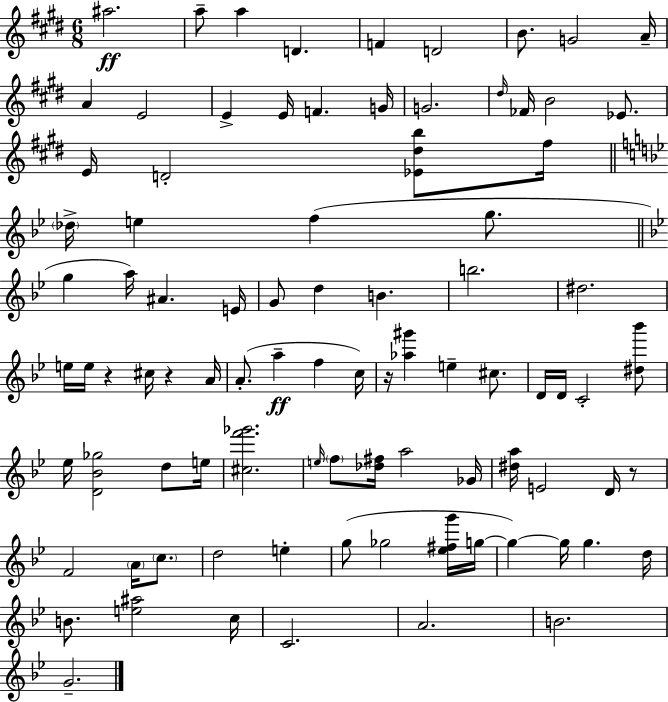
X:1
T:
M:6/8
L:1/8
K:E
!ff!^a6 | !tenuto!a a2 =D3 | =F2 =D4 | B3/2 =G4 !tenuto!A/2 |
A2 E4 | !accent!E2 E/2 =F3 =G/2 | =G6 | {d/2} _F/2 B4 _E3/2 |
E/2 .=D4 [_E^db] f/2 ||
K:Bb
!accent!_d/2 =e2 (f2 g3/2 ||
K:Bb
g2 a/2) ^A3 =E/2 | G d2 =B3 | =b6 | ^d6 |
=e/2 =e/2 z2 ^c/2 z2 A/2 | (.A3/2 !ff!!tenuto!a2 f2 c/2) | z/2 [_a^g']2 !tenuto!=e2 ^c3/2 | D/2 D/2 .C4 [^db'] |
e/2 [DB_g]4 d =e/2 | [^cf'_g']6 | {=e/2} f [_d^f]/2 a4 _G/2 | [^da]/2 =E4 =D/2 z |
F4 A/2 c3/2 | d4 .=e2 | (g _g4 [e^f=g']/2 =g/2- | g2-) g/2 g3 d/2 |
=B3/2 [=e^a]4 c/2 | C6 | A6 | =B6 |
!tenuto!G6 |]